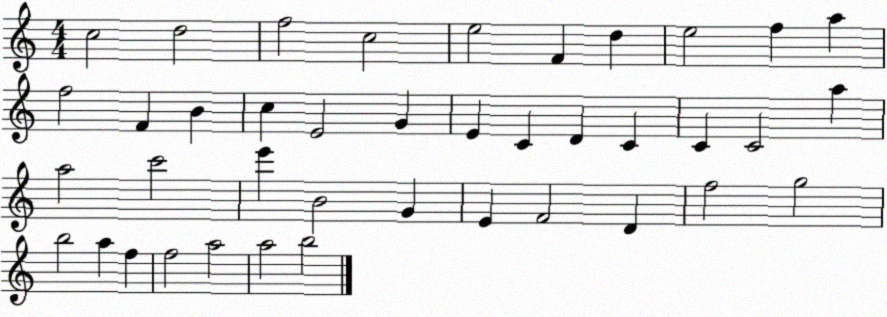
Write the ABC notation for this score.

X:1
T:
M:4/4
L:1/8
K:C
c4 d4 | f4 c4 | e4 F2 d2 | e4 f2 a2 |
f4 F2 B2 | c2 E4 G2 | E2 C2 D2 C2 | C2 C4 a2 |
a4 c'4 | e'2 B4 G2 | E2 F4 D2 | f4 g4 |
b4 a2 f2 | f4 a4 | a4 b4 |]